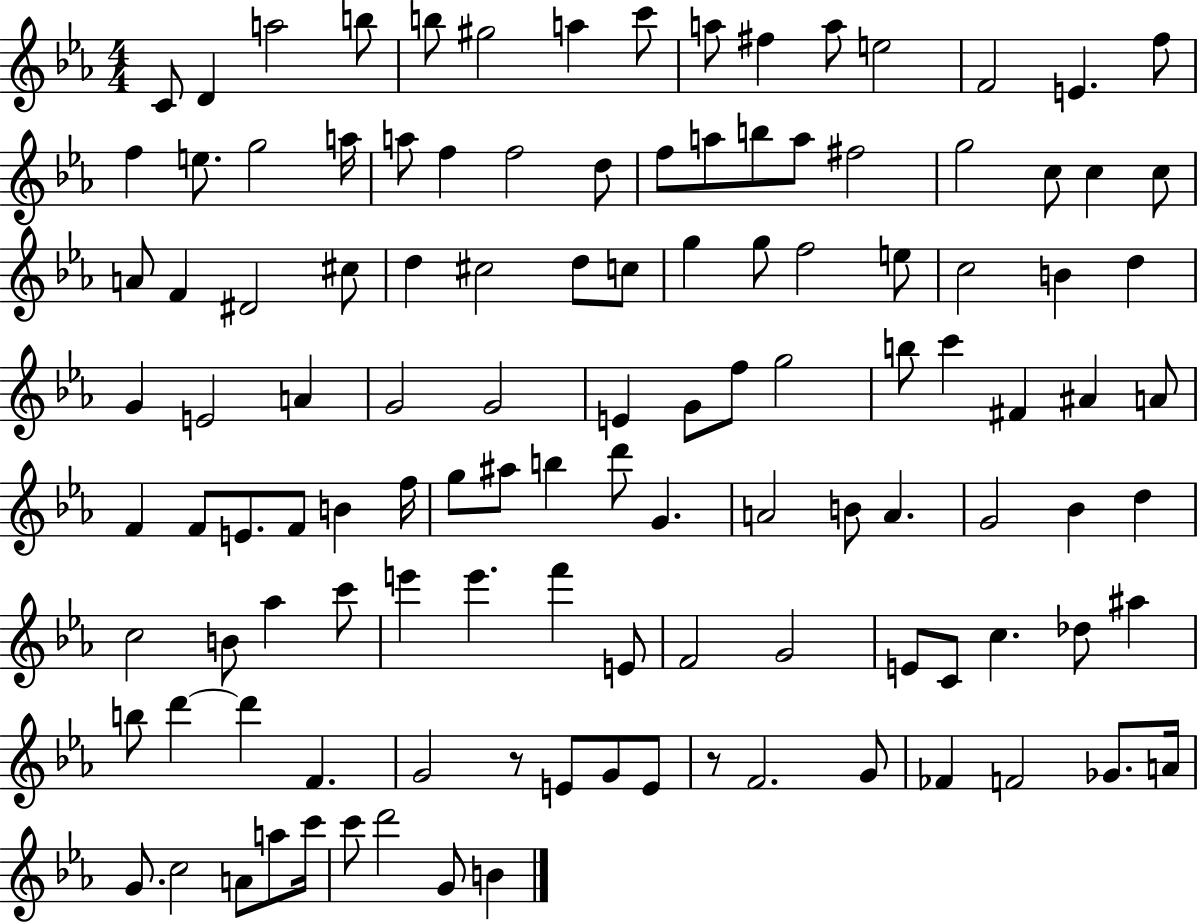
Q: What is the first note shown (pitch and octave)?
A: C4